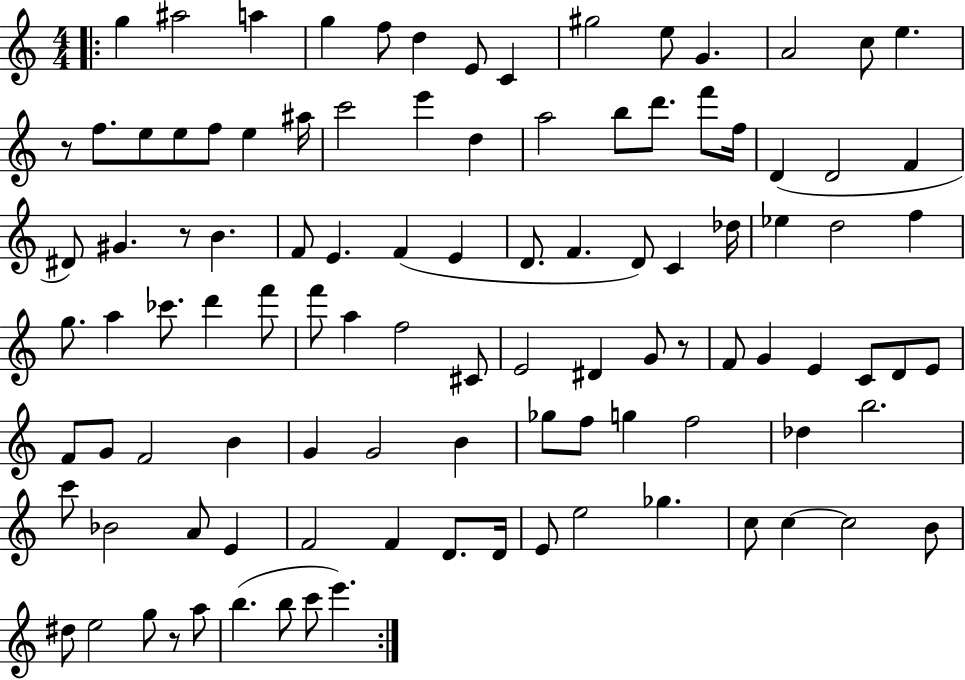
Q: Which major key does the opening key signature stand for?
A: C major